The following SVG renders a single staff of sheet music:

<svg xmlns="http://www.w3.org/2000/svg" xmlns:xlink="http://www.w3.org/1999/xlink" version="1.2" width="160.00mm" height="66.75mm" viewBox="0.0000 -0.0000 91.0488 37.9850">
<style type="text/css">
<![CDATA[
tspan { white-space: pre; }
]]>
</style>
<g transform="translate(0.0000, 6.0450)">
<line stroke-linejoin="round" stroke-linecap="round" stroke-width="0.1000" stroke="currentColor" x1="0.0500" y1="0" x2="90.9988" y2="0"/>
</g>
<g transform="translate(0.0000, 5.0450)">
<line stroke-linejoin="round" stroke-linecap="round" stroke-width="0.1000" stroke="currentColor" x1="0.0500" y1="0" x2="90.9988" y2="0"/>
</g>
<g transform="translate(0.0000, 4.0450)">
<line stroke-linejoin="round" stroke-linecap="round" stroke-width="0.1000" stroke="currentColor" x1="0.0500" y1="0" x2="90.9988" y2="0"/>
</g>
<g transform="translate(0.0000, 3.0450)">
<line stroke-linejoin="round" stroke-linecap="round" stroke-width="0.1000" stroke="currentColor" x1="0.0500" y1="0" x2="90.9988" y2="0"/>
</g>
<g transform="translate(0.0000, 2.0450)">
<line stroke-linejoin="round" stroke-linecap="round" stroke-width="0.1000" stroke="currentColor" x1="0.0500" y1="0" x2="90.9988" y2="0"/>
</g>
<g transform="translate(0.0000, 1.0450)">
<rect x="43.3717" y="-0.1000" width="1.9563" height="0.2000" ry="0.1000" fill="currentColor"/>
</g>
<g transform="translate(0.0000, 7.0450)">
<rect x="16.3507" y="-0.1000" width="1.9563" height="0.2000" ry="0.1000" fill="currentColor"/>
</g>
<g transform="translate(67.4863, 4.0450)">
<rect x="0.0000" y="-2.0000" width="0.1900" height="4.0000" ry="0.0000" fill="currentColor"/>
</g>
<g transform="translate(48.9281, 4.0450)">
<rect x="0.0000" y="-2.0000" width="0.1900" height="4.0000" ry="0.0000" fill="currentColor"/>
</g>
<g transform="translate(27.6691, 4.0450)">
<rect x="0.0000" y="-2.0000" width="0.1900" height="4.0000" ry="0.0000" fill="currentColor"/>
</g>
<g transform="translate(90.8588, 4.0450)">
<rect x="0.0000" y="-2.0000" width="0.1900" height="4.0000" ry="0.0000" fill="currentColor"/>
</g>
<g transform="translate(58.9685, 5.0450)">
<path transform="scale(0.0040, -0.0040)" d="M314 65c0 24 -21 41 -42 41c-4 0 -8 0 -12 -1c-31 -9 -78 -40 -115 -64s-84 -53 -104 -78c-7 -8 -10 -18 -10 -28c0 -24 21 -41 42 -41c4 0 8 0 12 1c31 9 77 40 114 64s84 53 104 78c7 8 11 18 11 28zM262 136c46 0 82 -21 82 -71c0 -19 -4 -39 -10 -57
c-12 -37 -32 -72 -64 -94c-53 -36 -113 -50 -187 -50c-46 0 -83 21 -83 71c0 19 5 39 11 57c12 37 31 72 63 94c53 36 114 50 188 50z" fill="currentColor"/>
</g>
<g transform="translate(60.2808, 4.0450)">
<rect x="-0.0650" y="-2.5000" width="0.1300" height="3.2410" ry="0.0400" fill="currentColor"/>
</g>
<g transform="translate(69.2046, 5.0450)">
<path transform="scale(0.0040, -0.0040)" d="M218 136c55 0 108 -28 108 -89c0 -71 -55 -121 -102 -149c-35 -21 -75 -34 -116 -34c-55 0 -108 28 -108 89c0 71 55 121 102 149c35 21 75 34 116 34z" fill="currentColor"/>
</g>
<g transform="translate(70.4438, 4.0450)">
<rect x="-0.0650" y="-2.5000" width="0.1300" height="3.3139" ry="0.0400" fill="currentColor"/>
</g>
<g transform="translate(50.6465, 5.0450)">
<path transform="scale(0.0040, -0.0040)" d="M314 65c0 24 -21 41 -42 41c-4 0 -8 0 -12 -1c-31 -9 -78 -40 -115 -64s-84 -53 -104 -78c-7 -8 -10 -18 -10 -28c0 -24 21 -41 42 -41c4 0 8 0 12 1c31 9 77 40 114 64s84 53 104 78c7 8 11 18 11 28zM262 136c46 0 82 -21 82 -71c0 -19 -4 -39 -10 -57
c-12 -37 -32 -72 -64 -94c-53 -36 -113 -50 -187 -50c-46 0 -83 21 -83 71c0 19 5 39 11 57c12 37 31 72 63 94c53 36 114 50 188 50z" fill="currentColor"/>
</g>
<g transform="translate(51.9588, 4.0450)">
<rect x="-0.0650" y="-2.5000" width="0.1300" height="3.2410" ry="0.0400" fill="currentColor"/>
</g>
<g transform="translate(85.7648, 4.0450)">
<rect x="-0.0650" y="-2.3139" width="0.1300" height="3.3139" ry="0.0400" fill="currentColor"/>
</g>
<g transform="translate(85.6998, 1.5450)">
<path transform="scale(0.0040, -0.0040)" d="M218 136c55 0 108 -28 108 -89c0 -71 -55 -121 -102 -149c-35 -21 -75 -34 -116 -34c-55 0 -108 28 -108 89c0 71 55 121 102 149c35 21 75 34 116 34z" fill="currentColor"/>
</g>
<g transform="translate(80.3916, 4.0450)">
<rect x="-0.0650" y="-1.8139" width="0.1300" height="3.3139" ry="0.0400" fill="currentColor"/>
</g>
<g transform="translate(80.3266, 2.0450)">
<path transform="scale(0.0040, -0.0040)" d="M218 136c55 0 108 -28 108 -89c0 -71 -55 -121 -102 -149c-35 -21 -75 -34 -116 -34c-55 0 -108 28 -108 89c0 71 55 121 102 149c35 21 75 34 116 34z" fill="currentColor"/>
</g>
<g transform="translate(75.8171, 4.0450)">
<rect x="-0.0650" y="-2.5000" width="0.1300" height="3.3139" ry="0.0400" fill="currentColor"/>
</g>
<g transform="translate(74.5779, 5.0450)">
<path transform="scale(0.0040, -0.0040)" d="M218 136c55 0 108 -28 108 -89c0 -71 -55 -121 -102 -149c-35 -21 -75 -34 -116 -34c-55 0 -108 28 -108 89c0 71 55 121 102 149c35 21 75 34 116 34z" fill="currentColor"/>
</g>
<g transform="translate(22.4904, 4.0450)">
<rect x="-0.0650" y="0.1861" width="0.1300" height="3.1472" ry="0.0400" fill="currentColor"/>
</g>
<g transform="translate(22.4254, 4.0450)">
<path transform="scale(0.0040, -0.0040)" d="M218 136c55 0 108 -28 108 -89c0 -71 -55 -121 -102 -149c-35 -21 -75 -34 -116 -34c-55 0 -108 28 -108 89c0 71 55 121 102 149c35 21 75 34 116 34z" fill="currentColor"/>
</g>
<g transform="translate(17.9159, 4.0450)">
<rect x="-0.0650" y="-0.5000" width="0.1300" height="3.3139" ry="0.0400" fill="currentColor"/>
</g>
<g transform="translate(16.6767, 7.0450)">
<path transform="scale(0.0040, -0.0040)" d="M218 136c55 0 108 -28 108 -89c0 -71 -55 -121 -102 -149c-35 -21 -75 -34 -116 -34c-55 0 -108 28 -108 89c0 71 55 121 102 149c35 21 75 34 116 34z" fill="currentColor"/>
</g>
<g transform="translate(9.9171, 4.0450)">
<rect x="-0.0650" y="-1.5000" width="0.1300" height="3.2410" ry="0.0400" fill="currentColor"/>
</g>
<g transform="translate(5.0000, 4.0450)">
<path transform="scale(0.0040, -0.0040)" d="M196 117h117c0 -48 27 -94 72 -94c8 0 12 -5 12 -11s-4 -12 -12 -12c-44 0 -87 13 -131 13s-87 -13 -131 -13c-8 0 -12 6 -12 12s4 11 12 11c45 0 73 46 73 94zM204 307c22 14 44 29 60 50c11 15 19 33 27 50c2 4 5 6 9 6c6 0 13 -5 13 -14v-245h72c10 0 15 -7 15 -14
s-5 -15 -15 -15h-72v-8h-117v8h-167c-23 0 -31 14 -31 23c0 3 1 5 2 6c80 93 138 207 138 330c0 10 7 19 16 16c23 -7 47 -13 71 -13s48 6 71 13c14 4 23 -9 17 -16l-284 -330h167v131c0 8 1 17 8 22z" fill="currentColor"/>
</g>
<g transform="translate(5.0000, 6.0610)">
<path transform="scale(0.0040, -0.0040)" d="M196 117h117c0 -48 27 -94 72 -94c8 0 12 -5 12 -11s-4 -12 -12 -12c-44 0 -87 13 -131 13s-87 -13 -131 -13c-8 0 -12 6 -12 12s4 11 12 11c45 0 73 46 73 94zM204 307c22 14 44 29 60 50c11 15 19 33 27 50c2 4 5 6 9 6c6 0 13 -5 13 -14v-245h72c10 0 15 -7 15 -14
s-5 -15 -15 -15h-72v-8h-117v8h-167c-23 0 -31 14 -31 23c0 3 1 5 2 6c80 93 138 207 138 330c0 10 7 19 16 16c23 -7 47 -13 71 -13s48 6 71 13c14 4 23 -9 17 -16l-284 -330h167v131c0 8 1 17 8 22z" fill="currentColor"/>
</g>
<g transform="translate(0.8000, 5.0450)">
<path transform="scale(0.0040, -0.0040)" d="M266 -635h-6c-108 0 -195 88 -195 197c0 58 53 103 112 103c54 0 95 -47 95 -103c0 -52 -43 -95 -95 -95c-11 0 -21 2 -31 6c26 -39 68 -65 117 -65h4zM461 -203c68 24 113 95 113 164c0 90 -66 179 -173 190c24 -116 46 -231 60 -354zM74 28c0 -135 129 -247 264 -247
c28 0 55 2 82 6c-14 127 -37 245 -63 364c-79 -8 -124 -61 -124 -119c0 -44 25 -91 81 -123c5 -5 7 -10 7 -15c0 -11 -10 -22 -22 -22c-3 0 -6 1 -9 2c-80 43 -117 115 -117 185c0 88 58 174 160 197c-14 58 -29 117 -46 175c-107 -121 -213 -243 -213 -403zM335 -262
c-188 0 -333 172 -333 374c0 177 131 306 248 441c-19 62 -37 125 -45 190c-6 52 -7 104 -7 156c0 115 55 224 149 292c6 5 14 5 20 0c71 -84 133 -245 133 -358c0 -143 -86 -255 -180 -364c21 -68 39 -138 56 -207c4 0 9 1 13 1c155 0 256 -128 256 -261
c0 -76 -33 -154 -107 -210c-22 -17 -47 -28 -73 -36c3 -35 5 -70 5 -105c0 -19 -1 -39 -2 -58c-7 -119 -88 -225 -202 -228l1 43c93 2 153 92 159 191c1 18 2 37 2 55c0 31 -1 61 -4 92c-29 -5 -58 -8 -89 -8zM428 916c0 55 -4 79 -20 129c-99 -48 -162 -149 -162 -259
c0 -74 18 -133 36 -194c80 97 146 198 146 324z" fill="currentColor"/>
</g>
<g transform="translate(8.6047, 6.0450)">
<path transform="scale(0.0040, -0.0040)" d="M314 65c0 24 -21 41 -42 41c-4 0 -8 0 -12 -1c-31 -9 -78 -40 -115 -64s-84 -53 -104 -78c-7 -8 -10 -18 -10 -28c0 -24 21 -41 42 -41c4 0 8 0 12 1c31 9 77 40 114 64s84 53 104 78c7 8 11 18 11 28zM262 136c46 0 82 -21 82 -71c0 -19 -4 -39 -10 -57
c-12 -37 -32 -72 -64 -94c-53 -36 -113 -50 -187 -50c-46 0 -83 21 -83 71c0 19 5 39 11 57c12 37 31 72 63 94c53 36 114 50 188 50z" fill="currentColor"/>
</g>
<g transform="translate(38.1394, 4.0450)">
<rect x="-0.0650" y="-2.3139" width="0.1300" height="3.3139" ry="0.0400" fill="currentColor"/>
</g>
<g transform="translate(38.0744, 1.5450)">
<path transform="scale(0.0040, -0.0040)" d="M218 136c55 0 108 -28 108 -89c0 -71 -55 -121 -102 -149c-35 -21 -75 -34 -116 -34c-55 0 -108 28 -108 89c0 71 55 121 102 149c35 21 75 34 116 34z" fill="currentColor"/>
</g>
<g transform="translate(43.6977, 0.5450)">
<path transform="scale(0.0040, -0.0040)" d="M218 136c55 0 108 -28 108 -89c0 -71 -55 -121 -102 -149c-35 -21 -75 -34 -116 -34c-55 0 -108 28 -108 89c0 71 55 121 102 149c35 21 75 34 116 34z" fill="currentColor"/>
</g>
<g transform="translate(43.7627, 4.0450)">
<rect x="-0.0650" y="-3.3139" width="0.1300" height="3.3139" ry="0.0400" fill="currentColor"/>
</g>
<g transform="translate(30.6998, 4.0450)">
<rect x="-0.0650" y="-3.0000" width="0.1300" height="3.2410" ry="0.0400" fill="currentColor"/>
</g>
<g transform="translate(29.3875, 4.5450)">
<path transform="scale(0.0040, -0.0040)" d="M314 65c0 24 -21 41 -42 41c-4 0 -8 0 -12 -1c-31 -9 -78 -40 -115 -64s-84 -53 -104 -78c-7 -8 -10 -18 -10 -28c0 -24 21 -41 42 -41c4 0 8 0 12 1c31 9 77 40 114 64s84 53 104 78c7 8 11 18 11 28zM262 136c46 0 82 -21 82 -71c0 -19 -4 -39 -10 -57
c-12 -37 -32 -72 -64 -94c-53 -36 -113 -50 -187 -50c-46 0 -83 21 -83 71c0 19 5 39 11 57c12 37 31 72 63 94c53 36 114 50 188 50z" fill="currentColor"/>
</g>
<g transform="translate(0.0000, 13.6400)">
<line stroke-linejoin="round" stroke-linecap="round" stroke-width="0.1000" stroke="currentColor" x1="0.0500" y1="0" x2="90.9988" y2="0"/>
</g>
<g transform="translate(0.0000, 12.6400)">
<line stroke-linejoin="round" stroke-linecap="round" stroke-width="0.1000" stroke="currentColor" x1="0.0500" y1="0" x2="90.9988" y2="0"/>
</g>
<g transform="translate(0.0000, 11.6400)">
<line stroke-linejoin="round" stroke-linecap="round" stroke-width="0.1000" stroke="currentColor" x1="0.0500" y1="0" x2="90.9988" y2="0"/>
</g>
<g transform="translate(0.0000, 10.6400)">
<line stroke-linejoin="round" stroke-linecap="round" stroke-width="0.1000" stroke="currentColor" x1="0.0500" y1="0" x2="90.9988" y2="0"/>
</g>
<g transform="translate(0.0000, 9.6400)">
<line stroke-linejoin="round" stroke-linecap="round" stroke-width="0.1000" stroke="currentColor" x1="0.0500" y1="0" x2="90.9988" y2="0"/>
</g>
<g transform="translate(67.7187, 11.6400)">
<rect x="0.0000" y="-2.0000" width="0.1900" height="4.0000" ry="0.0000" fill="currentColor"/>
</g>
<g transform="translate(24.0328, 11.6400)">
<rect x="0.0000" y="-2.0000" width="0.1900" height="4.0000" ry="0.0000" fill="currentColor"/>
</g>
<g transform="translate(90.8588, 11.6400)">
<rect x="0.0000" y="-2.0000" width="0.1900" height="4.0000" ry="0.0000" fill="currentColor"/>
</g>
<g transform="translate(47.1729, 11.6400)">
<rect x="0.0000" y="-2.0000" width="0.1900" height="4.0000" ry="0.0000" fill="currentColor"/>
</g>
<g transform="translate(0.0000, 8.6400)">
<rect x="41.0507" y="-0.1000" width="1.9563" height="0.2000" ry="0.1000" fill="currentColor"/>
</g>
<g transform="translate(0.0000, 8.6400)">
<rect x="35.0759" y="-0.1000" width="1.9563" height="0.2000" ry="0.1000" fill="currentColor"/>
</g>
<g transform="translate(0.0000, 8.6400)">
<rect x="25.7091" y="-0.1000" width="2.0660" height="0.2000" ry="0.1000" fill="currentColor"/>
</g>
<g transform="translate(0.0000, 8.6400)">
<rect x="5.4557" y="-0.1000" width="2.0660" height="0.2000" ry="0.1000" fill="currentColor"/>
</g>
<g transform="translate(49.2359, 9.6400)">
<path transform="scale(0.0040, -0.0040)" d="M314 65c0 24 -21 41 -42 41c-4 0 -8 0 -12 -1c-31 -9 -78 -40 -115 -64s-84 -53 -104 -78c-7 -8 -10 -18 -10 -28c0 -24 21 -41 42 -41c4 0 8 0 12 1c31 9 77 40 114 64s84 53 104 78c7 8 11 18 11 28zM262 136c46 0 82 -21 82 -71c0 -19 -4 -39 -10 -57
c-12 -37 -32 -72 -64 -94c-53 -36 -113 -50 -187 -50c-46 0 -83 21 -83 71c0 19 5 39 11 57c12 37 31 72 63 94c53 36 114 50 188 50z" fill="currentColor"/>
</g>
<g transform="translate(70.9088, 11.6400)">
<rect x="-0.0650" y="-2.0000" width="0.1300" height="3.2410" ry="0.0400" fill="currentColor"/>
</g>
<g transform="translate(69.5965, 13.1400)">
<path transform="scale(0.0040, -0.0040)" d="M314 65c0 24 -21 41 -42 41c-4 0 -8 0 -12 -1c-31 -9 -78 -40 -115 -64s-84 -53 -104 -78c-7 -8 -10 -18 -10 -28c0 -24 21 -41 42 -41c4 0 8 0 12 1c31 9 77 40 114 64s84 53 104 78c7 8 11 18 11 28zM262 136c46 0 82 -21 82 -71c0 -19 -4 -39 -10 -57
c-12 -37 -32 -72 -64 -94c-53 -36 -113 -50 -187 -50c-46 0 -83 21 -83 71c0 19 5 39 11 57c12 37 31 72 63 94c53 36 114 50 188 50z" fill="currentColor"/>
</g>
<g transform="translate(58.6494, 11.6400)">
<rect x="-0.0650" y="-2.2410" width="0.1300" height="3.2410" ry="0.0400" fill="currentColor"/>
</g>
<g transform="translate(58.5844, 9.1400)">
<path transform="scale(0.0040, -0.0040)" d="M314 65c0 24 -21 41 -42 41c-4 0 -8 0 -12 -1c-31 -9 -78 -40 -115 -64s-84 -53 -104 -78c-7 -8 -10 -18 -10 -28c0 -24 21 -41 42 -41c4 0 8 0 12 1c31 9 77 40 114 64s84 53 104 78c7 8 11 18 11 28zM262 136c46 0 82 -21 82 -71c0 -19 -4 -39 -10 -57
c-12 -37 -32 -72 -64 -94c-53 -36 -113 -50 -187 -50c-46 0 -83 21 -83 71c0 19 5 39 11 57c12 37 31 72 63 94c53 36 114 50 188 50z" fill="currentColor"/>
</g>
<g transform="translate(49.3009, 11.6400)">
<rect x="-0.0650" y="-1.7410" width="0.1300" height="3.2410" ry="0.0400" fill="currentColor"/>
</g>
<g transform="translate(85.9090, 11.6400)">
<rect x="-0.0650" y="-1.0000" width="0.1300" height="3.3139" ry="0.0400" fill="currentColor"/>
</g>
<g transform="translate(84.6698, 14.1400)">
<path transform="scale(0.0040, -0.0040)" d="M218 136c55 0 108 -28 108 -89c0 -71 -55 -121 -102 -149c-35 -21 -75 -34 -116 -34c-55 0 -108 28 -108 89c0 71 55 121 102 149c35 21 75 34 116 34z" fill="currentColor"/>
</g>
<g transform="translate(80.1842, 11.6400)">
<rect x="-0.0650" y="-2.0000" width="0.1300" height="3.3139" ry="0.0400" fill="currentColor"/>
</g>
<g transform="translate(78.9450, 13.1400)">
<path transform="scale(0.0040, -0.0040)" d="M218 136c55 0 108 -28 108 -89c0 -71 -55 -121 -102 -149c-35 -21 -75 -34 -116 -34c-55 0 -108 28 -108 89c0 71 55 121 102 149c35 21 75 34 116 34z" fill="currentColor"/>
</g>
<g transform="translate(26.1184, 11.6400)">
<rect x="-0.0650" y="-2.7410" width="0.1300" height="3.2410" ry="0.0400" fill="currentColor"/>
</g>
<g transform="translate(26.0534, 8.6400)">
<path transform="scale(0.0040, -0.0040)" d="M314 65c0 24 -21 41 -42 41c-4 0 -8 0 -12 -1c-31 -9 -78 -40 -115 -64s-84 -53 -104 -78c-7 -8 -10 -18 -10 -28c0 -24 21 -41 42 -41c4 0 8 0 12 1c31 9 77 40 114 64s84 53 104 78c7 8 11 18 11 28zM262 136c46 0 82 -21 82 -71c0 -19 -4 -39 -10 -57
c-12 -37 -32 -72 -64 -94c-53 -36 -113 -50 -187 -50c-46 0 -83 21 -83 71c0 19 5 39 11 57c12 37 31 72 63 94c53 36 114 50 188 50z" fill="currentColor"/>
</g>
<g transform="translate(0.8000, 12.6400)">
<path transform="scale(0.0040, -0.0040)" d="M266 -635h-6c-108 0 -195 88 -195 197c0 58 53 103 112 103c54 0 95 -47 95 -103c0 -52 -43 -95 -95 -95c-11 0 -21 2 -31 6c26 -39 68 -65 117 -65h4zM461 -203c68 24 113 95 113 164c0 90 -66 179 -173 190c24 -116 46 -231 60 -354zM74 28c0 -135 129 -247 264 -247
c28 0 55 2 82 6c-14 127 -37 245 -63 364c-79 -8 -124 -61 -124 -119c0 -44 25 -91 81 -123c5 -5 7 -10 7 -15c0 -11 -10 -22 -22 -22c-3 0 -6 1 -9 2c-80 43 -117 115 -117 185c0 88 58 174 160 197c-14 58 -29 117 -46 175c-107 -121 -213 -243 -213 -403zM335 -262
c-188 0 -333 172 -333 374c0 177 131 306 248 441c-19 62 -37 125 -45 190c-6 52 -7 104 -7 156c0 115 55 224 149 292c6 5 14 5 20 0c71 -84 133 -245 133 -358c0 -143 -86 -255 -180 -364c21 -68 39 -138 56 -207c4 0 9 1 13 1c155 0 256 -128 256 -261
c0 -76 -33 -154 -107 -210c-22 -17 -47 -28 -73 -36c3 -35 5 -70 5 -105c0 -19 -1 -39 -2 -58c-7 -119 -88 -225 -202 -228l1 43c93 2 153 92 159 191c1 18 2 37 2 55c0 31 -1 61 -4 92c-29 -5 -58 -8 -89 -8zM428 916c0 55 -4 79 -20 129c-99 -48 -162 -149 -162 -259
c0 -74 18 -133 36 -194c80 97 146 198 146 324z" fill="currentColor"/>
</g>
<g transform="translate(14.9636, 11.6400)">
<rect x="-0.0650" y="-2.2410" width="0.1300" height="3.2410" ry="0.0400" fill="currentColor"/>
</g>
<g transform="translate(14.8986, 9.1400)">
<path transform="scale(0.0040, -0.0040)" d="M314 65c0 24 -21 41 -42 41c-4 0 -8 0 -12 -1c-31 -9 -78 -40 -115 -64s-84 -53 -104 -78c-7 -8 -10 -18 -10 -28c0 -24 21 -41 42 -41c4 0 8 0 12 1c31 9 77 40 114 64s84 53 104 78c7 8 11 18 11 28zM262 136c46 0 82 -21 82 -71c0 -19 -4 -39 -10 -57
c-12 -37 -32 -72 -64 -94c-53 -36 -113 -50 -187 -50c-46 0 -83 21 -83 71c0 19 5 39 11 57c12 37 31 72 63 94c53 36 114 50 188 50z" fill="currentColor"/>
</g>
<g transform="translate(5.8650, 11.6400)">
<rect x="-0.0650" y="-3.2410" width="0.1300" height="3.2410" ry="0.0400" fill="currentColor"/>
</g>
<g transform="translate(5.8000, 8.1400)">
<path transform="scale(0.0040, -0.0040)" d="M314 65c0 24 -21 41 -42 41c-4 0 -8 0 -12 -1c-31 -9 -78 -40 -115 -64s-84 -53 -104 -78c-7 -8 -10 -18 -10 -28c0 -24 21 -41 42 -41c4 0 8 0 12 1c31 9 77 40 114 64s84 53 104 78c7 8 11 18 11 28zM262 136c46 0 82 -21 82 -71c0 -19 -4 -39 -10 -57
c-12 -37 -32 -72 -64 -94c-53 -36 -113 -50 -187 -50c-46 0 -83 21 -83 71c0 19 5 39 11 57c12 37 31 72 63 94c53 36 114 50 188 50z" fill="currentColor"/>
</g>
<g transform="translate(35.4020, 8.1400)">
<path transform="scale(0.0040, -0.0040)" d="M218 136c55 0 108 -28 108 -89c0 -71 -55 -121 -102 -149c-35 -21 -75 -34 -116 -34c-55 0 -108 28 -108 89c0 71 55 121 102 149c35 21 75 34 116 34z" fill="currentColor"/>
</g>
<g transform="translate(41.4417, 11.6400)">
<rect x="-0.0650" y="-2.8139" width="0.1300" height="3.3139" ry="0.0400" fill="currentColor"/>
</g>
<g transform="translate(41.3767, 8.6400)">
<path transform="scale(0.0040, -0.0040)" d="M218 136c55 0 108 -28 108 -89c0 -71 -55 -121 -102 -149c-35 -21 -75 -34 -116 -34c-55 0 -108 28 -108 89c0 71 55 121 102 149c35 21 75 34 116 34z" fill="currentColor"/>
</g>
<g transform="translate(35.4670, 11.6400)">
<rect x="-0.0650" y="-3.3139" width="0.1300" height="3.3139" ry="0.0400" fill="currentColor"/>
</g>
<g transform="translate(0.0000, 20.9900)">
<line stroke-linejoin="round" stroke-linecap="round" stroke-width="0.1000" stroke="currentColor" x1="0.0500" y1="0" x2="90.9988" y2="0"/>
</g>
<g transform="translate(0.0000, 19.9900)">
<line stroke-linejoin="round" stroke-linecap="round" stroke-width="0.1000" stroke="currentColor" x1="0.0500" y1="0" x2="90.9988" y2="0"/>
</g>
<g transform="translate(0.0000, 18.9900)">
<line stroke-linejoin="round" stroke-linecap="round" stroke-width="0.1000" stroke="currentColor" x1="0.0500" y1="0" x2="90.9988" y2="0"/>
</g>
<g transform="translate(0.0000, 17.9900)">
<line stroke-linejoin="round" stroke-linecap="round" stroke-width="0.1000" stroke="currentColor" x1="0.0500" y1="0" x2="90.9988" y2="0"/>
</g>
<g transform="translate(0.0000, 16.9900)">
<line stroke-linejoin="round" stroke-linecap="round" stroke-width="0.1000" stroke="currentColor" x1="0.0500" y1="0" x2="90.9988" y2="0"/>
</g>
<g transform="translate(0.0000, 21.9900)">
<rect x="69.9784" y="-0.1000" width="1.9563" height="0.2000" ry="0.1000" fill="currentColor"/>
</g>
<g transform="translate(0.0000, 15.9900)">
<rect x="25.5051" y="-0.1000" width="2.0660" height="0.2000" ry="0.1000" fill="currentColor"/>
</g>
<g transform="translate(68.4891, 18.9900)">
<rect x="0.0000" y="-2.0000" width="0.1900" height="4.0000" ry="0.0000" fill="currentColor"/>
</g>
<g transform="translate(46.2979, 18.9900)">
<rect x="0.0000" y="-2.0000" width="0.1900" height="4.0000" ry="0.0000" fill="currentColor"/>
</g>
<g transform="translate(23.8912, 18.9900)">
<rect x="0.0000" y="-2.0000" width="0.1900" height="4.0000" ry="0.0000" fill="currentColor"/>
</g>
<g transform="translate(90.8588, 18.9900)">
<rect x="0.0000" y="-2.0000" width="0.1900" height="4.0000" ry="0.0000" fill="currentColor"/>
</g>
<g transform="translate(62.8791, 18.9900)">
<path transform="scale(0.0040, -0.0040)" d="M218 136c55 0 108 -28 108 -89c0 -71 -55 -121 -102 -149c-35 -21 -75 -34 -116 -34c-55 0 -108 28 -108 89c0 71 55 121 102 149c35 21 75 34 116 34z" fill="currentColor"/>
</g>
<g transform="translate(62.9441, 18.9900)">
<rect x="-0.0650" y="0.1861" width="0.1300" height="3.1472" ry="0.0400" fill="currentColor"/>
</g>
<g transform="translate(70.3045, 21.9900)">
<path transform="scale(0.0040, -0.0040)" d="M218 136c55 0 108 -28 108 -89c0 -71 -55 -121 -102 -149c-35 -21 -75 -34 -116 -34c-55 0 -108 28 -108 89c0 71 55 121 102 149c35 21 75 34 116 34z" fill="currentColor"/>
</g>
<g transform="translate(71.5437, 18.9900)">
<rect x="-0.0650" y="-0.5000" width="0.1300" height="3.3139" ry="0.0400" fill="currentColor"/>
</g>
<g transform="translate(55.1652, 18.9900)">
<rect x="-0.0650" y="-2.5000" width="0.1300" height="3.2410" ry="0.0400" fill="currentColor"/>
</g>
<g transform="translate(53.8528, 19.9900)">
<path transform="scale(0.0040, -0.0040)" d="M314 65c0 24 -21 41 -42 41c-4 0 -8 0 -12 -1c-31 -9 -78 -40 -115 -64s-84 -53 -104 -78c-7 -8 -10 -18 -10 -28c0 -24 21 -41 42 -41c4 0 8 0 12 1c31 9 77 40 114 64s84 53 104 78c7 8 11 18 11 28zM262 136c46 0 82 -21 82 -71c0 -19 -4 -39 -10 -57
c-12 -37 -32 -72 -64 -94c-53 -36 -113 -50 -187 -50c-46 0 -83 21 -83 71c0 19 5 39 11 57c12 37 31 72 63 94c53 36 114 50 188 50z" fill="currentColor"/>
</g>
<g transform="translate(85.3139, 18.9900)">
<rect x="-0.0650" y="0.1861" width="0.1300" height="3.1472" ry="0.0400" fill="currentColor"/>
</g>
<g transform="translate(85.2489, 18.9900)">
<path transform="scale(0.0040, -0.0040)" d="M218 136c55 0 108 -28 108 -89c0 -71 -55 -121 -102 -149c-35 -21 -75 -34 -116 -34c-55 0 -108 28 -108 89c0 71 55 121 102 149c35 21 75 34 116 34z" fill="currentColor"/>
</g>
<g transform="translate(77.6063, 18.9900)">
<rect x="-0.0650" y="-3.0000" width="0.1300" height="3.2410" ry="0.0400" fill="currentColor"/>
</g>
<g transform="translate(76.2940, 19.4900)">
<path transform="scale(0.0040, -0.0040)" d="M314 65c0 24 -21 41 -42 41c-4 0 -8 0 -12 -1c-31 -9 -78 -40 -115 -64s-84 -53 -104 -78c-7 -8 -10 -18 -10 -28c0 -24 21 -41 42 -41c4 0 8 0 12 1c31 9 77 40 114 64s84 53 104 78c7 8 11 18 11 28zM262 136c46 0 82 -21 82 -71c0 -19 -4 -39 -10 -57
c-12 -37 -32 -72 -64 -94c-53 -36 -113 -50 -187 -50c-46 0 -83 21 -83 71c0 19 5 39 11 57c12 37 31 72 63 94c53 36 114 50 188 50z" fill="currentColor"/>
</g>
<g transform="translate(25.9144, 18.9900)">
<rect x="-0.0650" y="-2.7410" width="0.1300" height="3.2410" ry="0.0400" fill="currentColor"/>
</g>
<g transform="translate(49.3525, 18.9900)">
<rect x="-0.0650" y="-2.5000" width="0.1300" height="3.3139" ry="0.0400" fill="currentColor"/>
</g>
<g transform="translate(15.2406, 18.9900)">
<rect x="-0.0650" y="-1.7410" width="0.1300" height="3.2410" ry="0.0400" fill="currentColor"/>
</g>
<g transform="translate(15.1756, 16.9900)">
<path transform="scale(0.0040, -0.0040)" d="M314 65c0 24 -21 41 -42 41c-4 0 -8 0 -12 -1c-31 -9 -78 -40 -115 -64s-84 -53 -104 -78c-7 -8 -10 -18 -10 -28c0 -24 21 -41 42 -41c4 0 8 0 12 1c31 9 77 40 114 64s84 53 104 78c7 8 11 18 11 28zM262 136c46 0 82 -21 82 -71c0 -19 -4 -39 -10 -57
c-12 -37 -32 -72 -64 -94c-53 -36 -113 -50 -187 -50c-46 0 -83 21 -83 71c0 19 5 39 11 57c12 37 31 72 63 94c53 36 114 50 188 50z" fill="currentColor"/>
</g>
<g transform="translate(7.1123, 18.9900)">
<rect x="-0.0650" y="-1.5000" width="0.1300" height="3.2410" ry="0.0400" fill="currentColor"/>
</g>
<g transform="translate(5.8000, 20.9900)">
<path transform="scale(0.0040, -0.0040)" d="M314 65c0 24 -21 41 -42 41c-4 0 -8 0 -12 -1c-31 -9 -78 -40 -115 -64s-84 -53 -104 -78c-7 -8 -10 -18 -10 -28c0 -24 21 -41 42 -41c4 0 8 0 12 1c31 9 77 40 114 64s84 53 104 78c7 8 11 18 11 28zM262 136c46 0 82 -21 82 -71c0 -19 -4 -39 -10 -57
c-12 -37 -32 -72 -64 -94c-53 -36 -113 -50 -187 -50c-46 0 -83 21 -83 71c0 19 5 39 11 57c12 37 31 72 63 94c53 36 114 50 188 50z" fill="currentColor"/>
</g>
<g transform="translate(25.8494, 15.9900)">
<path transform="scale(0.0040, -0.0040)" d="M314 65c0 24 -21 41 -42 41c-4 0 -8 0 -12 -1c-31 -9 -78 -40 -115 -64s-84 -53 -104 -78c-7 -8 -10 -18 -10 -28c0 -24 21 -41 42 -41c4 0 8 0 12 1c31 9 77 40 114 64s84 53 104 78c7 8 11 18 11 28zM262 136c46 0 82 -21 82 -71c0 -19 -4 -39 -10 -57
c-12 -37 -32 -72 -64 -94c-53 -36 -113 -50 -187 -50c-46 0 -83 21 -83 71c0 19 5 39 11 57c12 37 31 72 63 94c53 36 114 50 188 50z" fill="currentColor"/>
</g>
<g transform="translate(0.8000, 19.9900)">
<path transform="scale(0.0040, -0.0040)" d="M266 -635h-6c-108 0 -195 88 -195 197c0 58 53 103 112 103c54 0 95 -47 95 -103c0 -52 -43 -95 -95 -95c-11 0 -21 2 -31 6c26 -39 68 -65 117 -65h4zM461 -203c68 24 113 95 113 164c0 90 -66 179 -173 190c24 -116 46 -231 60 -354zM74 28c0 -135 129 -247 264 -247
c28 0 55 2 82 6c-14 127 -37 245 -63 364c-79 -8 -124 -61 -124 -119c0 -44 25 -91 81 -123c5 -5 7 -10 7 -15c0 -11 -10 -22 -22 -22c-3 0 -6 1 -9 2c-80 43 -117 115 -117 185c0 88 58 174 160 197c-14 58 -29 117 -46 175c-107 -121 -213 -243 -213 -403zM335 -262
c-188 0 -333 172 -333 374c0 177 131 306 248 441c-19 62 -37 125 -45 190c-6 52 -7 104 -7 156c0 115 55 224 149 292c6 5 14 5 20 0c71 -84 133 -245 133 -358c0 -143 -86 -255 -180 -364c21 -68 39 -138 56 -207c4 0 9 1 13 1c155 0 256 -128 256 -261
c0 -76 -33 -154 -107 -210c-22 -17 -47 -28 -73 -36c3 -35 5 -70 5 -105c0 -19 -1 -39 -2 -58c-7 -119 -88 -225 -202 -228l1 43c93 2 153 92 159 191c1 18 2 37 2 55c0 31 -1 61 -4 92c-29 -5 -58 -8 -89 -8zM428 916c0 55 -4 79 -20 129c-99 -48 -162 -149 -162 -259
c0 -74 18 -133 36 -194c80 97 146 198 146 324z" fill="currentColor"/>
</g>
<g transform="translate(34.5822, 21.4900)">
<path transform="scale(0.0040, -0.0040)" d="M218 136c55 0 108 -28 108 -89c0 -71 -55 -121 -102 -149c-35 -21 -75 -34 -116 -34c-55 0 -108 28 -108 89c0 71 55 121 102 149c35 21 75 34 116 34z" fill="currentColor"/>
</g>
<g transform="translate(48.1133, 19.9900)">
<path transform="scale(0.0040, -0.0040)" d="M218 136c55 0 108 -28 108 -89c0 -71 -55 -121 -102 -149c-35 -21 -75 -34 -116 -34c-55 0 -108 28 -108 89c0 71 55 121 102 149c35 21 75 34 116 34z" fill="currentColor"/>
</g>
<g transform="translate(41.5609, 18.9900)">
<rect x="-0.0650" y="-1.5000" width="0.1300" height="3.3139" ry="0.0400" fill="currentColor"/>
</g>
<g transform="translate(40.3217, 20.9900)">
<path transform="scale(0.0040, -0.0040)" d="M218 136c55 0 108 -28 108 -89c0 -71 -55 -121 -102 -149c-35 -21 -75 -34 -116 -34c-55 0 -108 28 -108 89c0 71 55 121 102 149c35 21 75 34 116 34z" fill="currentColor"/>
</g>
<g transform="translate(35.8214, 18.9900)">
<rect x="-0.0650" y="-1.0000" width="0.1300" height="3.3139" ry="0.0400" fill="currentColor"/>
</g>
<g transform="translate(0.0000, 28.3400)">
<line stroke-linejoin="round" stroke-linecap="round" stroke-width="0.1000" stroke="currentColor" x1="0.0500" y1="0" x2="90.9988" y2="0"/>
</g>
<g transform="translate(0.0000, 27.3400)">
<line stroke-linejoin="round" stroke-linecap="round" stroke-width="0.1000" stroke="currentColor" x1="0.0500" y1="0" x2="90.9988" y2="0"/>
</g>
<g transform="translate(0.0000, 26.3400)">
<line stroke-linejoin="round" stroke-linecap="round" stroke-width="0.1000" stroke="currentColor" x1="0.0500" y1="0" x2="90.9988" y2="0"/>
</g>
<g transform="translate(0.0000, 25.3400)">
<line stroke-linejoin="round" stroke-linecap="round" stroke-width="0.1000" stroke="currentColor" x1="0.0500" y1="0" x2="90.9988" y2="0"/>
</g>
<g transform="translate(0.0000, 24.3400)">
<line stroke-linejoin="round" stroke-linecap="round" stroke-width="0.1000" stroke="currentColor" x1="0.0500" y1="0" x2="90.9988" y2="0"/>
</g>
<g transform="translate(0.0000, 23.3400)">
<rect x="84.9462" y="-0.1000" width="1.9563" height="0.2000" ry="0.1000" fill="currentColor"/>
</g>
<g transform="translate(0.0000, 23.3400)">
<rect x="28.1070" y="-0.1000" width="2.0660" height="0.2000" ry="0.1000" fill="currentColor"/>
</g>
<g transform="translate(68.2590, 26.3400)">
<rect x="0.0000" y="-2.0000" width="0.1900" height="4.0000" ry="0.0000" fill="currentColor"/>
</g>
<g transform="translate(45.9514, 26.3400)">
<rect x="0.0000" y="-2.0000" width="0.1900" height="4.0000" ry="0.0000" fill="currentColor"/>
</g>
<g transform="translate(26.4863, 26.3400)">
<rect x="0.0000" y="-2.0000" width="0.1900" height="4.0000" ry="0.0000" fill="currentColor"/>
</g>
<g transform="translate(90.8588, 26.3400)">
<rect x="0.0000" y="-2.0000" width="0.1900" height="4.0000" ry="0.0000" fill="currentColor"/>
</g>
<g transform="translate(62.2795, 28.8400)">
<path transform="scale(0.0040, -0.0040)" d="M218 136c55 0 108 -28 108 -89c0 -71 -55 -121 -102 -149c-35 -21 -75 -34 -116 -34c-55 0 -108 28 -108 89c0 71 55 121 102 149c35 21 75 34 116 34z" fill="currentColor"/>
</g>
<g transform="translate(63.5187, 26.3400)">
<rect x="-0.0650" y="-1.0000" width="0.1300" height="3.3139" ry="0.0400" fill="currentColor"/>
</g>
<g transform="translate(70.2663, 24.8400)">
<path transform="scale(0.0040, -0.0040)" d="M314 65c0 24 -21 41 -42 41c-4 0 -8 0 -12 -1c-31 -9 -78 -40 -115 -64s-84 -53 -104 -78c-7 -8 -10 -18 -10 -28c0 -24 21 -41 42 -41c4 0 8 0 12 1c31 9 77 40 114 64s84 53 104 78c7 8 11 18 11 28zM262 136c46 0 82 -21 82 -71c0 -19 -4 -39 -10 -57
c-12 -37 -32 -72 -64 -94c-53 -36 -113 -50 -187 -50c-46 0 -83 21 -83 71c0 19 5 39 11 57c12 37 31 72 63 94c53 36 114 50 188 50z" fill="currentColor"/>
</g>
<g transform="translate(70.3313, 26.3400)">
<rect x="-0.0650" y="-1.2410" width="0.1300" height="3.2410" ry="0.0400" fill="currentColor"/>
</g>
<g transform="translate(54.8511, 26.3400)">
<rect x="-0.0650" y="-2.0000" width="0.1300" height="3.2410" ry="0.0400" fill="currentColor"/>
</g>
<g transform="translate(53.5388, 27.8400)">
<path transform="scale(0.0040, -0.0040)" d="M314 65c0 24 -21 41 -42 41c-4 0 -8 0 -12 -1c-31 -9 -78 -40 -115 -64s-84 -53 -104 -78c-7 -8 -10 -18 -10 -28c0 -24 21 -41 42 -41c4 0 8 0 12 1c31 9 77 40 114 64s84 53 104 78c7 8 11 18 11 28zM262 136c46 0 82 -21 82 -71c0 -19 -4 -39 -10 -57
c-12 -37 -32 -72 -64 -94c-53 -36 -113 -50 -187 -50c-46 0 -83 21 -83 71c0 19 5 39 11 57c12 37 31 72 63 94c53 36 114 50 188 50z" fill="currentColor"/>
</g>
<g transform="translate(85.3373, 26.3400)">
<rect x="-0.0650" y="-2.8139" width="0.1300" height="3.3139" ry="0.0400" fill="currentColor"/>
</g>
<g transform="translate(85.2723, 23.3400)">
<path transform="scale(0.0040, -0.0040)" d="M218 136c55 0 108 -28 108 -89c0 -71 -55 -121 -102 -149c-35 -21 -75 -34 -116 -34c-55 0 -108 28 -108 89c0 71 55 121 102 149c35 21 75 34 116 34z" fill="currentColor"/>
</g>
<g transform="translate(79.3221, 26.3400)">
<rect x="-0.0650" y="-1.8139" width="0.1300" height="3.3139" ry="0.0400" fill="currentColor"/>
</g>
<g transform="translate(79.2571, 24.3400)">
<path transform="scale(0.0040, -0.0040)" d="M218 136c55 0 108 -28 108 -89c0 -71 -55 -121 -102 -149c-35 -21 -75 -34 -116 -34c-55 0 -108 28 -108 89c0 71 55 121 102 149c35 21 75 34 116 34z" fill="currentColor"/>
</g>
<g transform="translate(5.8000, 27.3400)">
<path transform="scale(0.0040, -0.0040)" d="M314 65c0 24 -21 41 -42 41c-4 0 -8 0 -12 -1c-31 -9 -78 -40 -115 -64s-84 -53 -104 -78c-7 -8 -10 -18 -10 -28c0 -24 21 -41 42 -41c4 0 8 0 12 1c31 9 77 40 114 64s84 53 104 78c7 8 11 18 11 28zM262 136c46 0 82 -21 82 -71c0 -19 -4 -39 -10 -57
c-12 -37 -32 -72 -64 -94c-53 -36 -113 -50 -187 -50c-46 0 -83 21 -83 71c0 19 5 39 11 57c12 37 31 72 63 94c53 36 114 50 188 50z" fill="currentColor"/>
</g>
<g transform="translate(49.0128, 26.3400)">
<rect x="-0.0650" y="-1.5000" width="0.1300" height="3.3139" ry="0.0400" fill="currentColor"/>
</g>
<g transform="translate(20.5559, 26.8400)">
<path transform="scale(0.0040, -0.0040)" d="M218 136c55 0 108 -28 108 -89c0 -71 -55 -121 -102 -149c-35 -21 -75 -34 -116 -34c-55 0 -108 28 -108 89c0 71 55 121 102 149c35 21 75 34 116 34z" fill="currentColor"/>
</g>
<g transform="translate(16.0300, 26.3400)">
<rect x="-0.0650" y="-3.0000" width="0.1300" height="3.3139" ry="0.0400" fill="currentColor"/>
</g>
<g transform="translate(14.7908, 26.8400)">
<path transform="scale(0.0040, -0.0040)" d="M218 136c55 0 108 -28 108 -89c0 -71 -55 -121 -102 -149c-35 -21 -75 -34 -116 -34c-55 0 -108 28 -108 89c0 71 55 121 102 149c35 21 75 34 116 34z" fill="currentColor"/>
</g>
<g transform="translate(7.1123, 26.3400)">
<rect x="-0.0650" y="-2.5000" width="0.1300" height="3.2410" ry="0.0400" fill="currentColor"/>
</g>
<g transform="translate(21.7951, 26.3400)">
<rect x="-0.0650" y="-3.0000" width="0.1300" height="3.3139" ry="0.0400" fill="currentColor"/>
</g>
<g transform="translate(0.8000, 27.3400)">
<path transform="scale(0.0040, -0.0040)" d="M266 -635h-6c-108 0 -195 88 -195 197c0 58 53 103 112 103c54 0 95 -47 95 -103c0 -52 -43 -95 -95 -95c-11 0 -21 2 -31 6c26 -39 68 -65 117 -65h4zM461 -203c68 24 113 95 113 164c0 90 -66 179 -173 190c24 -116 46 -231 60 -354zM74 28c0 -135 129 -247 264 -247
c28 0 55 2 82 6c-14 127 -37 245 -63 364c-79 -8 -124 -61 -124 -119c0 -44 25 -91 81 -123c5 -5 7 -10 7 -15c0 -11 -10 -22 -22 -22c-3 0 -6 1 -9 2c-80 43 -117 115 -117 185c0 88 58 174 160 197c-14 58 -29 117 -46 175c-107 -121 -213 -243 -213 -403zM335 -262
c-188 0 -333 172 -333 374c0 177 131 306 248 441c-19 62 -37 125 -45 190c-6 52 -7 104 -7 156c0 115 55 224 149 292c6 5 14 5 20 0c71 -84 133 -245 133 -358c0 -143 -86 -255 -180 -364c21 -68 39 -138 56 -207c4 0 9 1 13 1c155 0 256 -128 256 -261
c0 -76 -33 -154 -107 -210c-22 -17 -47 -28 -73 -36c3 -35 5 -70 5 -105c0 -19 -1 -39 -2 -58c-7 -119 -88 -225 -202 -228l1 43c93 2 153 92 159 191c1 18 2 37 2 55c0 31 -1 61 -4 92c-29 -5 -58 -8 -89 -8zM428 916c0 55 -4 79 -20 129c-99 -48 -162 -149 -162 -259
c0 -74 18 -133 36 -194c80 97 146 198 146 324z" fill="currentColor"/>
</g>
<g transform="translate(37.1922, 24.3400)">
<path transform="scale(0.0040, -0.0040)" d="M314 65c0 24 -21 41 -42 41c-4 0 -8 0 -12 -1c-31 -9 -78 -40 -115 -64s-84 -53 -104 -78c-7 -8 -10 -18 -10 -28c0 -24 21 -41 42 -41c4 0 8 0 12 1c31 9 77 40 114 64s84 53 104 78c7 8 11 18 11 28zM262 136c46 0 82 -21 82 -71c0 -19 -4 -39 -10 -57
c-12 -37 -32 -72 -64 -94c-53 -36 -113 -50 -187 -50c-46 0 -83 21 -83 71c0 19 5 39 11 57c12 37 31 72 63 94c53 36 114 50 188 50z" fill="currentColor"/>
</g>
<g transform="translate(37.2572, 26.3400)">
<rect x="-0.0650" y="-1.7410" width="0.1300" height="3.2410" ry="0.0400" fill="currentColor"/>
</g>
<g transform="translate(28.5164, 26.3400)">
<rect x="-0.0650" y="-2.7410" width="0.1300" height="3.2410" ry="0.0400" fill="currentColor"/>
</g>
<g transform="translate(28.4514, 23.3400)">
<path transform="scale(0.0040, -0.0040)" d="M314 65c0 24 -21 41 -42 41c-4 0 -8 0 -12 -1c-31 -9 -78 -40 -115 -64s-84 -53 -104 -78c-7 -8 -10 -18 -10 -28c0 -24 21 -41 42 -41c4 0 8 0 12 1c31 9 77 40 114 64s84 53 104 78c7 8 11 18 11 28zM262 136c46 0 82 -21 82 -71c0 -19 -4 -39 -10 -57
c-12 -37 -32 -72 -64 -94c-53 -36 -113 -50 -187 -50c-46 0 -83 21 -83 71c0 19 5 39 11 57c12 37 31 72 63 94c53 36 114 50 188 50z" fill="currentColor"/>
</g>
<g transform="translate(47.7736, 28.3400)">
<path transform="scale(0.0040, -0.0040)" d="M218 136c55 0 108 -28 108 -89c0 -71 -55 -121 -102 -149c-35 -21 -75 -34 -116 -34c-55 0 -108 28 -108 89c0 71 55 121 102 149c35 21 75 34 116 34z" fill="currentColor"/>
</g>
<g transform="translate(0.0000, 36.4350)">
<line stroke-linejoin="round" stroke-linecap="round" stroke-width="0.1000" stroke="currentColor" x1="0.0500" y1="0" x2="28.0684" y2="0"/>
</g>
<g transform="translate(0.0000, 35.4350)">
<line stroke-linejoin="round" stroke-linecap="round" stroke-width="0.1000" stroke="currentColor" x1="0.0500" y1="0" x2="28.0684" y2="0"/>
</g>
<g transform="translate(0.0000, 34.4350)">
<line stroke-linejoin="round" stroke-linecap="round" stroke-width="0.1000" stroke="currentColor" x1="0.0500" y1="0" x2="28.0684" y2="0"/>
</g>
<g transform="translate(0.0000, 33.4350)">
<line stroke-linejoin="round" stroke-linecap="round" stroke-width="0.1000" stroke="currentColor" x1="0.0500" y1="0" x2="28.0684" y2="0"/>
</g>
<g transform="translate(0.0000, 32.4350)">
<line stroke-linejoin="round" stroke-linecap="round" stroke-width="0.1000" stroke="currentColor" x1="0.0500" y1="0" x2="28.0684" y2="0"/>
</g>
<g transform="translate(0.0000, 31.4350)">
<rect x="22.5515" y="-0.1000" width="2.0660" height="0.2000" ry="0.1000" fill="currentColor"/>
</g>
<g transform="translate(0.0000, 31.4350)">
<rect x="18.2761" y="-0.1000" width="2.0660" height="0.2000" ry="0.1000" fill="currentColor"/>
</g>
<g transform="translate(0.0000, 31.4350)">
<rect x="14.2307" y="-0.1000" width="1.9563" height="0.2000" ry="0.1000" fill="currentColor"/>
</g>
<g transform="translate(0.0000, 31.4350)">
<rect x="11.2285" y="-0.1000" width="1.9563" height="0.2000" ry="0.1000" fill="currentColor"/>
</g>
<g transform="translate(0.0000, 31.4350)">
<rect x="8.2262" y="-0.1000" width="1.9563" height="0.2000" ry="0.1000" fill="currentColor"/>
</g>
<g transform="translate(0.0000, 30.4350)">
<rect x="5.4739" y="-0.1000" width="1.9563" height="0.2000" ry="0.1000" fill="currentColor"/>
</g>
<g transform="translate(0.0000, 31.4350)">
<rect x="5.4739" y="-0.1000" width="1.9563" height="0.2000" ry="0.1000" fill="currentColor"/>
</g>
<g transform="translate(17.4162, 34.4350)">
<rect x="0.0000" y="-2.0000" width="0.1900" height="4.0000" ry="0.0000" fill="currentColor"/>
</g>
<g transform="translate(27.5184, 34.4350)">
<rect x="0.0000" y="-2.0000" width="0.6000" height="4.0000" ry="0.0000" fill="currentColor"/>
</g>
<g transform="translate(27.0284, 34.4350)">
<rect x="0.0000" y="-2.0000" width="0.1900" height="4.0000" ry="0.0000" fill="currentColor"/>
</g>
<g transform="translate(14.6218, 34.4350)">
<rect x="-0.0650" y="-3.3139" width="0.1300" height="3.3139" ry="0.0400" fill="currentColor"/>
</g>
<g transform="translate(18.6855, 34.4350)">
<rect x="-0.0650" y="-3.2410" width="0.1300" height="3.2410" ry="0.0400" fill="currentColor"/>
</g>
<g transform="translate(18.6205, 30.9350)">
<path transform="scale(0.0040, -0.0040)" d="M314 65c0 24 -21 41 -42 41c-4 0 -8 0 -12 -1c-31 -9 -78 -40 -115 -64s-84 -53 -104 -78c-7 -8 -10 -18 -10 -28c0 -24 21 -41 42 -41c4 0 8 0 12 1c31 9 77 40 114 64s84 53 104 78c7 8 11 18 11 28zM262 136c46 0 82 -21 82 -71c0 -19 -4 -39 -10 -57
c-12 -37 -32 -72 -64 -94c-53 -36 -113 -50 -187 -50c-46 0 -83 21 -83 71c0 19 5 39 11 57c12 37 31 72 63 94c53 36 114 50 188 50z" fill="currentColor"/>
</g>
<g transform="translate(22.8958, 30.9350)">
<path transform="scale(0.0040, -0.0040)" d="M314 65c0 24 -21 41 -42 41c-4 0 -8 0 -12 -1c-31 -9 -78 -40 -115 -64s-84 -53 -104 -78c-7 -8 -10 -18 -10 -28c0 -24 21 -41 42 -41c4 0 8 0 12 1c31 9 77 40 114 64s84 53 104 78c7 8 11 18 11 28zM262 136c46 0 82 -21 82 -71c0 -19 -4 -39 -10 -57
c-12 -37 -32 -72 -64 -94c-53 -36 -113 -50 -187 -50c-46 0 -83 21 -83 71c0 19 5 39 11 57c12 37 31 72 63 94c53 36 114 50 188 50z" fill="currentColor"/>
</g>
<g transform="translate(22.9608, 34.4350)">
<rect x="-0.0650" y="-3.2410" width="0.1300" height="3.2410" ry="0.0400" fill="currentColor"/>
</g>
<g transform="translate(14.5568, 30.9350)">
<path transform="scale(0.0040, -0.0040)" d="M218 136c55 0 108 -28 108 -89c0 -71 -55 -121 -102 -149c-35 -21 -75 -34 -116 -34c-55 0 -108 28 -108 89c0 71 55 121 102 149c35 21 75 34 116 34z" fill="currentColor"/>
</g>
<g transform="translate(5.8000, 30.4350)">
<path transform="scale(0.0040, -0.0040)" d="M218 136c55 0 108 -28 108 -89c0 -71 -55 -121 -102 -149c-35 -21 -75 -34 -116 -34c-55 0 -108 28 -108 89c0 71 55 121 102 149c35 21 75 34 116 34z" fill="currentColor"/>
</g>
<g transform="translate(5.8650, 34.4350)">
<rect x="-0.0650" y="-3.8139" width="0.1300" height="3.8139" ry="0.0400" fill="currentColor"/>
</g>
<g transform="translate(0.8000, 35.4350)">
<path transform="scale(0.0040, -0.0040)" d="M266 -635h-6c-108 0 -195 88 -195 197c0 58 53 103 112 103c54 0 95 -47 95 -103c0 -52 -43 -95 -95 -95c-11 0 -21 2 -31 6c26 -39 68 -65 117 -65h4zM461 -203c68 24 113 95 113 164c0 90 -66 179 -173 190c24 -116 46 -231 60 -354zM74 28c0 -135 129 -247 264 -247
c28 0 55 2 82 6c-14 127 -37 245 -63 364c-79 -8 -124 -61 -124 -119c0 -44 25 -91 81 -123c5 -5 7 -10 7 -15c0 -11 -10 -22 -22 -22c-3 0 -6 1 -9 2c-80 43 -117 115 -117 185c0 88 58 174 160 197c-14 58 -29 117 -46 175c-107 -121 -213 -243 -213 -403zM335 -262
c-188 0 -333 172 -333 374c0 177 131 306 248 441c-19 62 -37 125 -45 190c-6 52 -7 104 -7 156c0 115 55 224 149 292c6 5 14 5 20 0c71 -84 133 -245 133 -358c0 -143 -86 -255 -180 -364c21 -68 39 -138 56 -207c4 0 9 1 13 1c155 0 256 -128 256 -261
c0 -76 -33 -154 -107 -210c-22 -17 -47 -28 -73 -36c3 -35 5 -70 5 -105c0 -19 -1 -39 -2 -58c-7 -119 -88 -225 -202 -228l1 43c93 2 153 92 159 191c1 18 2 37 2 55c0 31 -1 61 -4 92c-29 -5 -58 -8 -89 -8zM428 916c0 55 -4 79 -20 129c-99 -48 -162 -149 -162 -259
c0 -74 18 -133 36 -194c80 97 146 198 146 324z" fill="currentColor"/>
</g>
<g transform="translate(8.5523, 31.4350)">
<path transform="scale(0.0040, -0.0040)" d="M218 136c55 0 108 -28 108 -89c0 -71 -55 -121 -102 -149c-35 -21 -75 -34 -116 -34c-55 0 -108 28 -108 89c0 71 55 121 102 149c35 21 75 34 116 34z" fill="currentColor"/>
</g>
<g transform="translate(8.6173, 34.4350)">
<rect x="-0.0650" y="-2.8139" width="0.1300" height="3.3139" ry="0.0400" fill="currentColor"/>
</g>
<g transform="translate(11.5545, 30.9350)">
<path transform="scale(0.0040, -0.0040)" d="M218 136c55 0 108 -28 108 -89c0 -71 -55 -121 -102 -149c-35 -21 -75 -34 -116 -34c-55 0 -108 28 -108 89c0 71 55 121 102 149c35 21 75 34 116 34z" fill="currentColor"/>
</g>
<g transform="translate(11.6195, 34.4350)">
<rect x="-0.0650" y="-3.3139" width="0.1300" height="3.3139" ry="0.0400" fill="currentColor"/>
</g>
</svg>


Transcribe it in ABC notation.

X:1
T:
M:4/4
L:1/8
K:C
E4 C2 B2 | A4 g2 b2 | G4 G4 | G2 G2 f2 g2 |
b4 g4 | a4 b2 a2 | f4 g4 | F4 F2 D2 |
E4 f4 | a4 D2 E2 | G2 G4 B2 | C2 A4 B2 |
G4 A2 A2 | a4 f4 | E2 F4 D2 | e4 f2 a2 |
c'2 a2 b2 b2 | b4 b4 |]